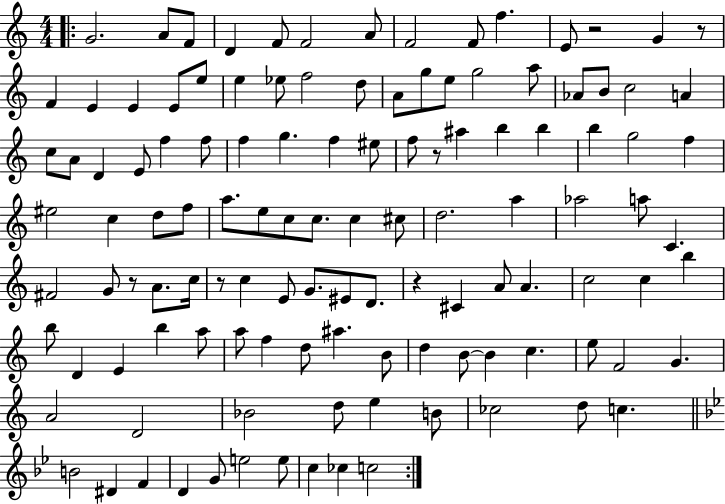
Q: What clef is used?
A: treble